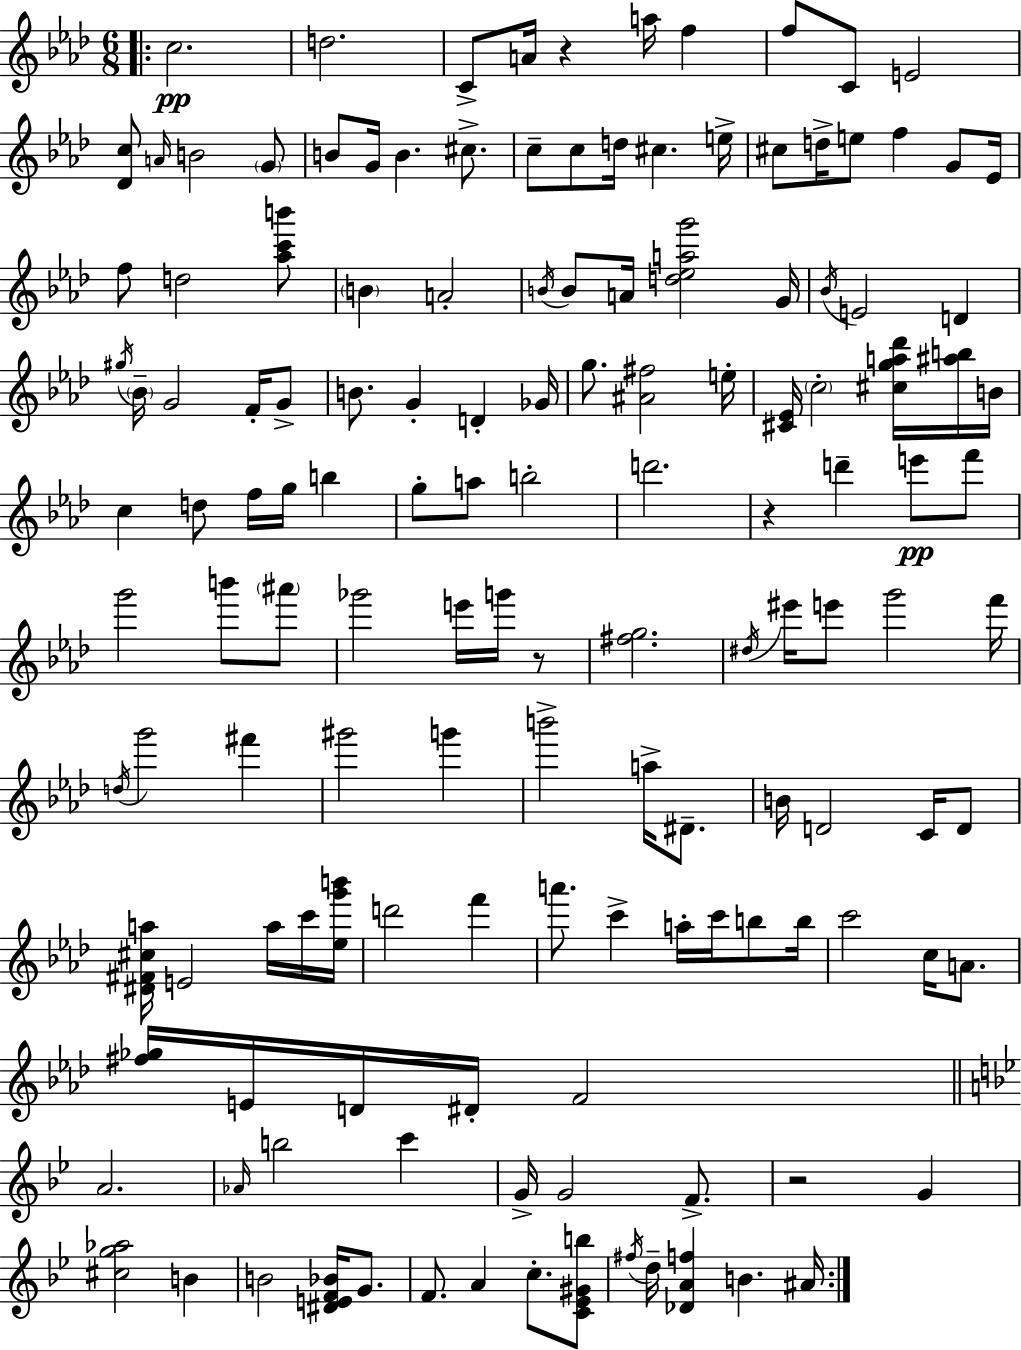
X:1
T:
M:6/8
L:1/8
K:Ab
|: !pp!c6 | =d6 | !accent!C =A/2 z2 =a/2 f2 | f C =E4 |
[Dc] {=A/2} =B4 G | =B G/2 =B3 !accent!^c3/2 | !tenuto!c c =d/2 ^c3 !accent!=e/2 | ^c !accent!=d/2 =e f2 G _E/2 |
f =d4 [ac'=b'] | =B2 .=A4 | {/=B/2} =B =A/2 [=de=ag']4 G/2 | {/B/2} =E4 =D2 |
{/^g/2} !tenuto!B/2 =G4 .F/2 !accent!=G | =B3/2 .G2 .=D2 _G/2 | g3/2 [^A^f]4 .=e/2 | [^CE]/2 .=c4 [^cg=ad']/2 [^a=b]/2 =B/2 |
c2 =d f/2 g/2 =b2 | .g =a .=b4 | =d'6 | z2 !tenuto!=d'2 !pp!=e' f' |
g'4 =b' ^a' | _g'4 =e'/2 =g'/2 z | [^fg]6 | {/^d/2} ^e'/2 =e' g'4 f'/2 |
{/=d/2} g'4 ^f'2 | ^g'4 =g'2 | !accent!=b'4 !accent!=a/2 !tenuto!^D3/2 | =B/2 =D4 C/2 =D |
[^D^F^c=a]/2 =E4 =a/2 =c'/2 [_eg'=b']/2 | =d'4 f'2 | =a'3/2 !accent!c'2 .=a/2 c'/2 =b =b/2 | c'4 c/2 =A3/2 |
[^f_g]/2 =E/2 =D/2 .^D/2 =F4 ||
K:Gm
A6 | {_A/2} =b4 c'2 | !accent!G/2 G4 !accent!F3/2 | z4 G2 |
[^cg_a]4 =B2 | =B4 [^D=EF_B]/2 G3/2 | F3/2 A2 .c3/2 [CE^G=b] | {/^f/2} !tenuto!d/2 [_DA=f]2 =B3 ^A/2 :|